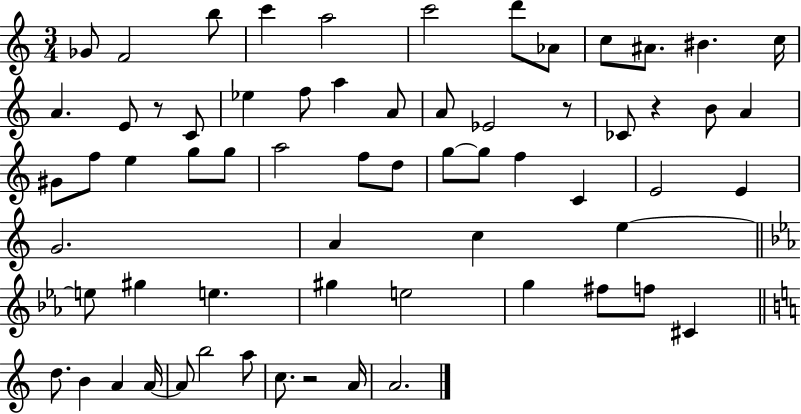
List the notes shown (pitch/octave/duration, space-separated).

Gb4/e F4/h B5/e C6/q A5/h C6/h D6/e Ab4/e C5/e A#4/e. B#4/q. C5/s A4/q. E4/e R/e C4/e Eb5/q F5/e A5/q A4/e A4/e Eb4/h R/e Cb4/e R/q B4/e A4/q G#4/e F5/e E5/q G5/e G5/e A5/h F5/e D5/e G5/e G5/e F5/q C4/q E4/h E4/q G4/h. A4/q C5/q E5/q E5/e G#5/q E5/q. G#5/q E5/h G5/q F#5/e F5/e C#4/q D5/e. B4/q A4/q A4/s A4/e B5/h A5/e C5/e. R/h A4/s A4/h.